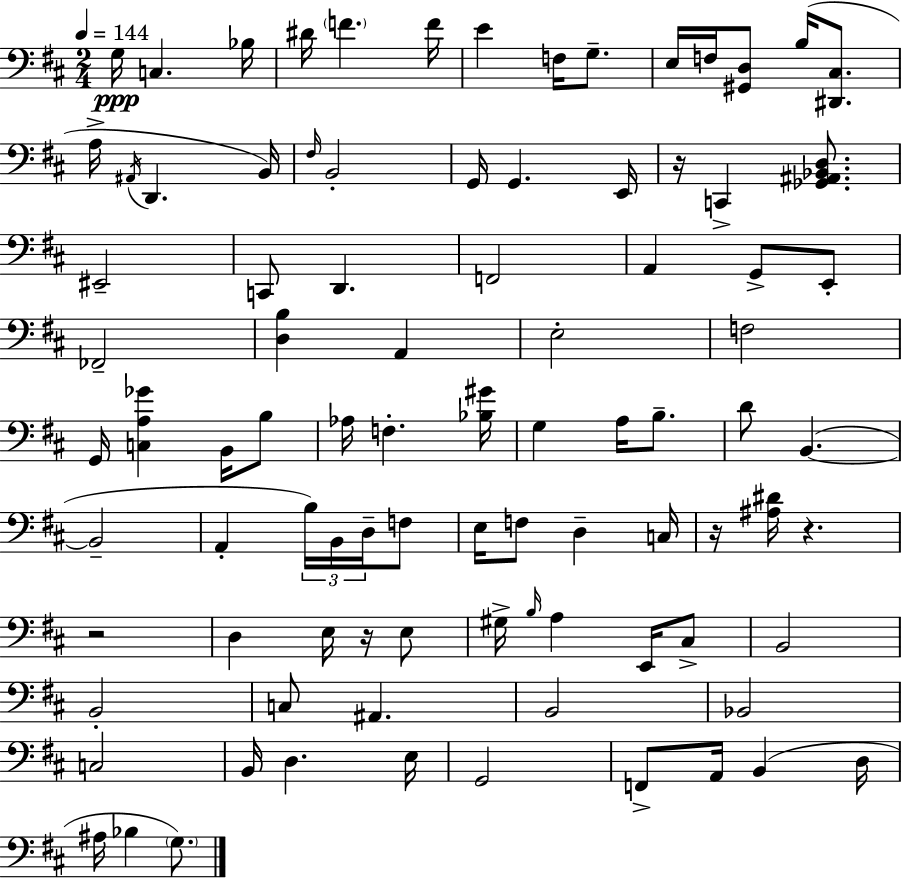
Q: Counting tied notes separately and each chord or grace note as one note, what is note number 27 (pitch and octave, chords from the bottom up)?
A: C2